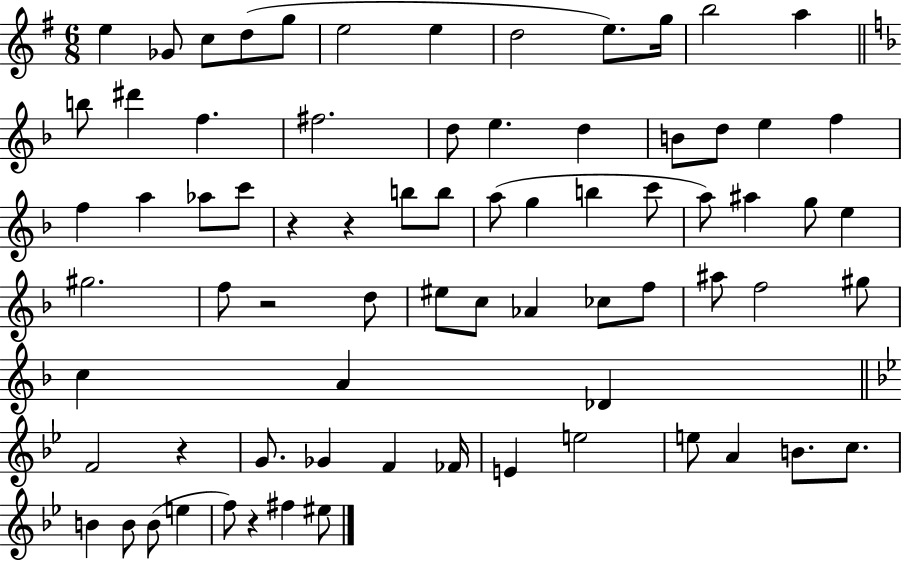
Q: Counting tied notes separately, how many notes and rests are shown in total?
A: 74